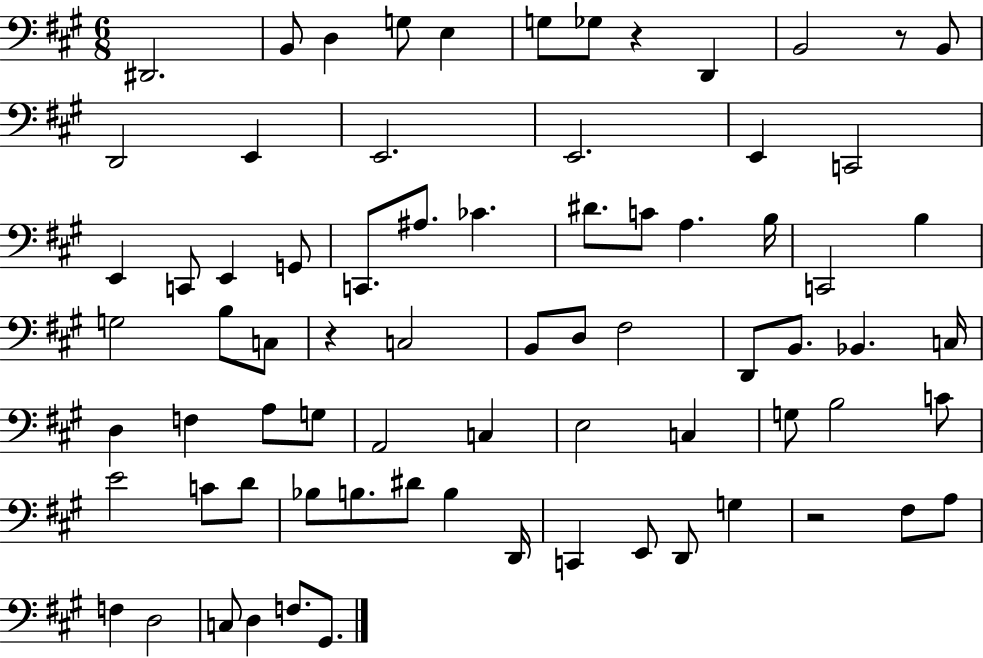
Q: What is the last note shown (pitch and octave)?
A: G#2